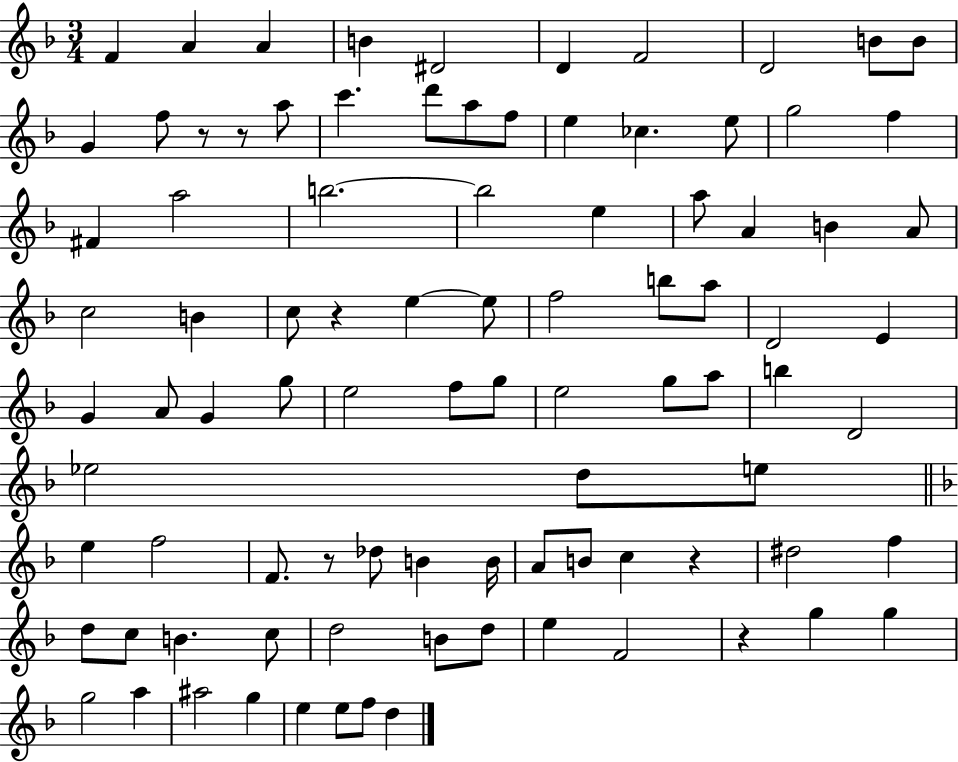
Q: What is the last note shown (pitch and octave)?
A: D5